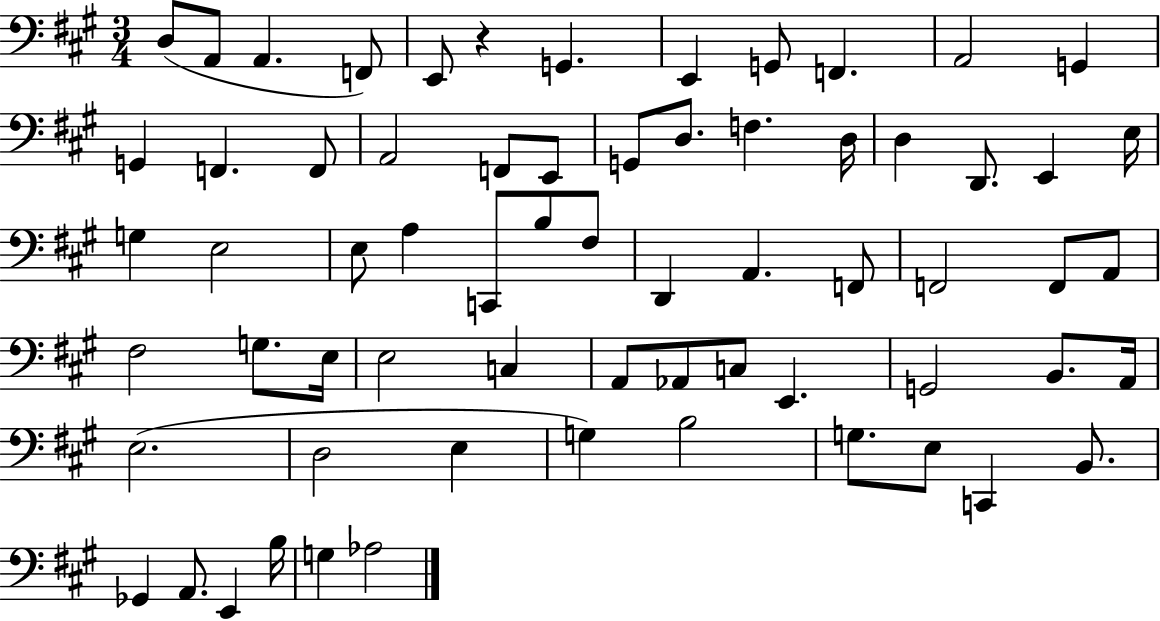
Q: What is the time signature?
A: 3/4